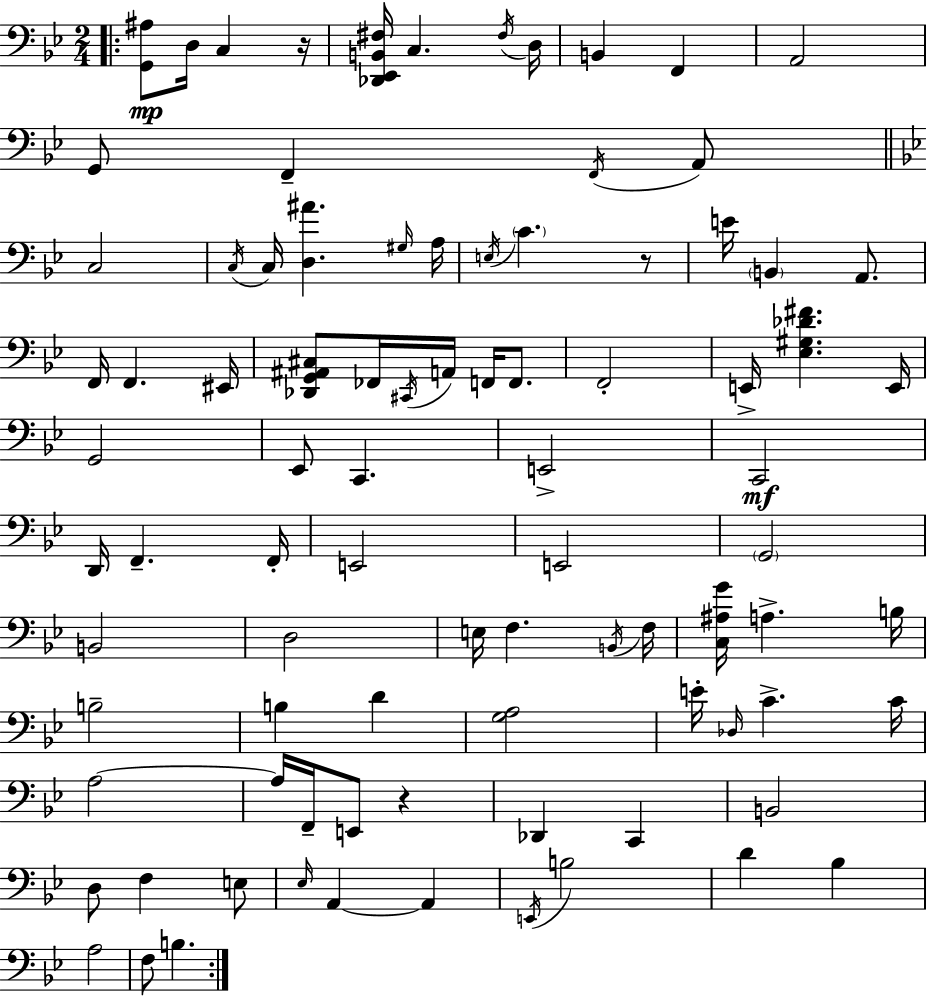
[G2,A#3]/e D3/s C3/q R/s [Db2,Eb2,B2,F#3]/s C3/q. {F#3/s} D3/s B2/q F2/q A2/h G2/e F2/q {F2/s} A2/e C3/h {C3/s} C3/s [D3,A#4]/q. {G#3/s} A3/s {E3/s} C4/q. R/e E4/s B2/q A2/e. F2/s F2/q. E#2/s [Db2,G2,A#2,C#3]/e Fb2/s {C#2/s} A2/s F2/s F2/e. F2/h E2/s [Eb3,G#3,Db4,F#4]/q. E2/s G2/h Eb2/e C2/q. E2/h C2/h D2/s F2/q. F2/s E2/h E2/h G2/h B2/h D3/h E3/s F3/q. {B2/s} F3/s [C3,A#3,G4]/s A3/q. B3/s B3/h B3/q D4/q [G3,A3]/h E4/s {Db3/s} C4/q. C4/s A3/h A3/s F2/s E2/e R/q Db2/q C2/q B2/h D3/e F3/q E3/e {Eb3/s} A2/q A2/q {E2/s} B3/h D4/q Bb3/q A3/h F3/e B3/q.